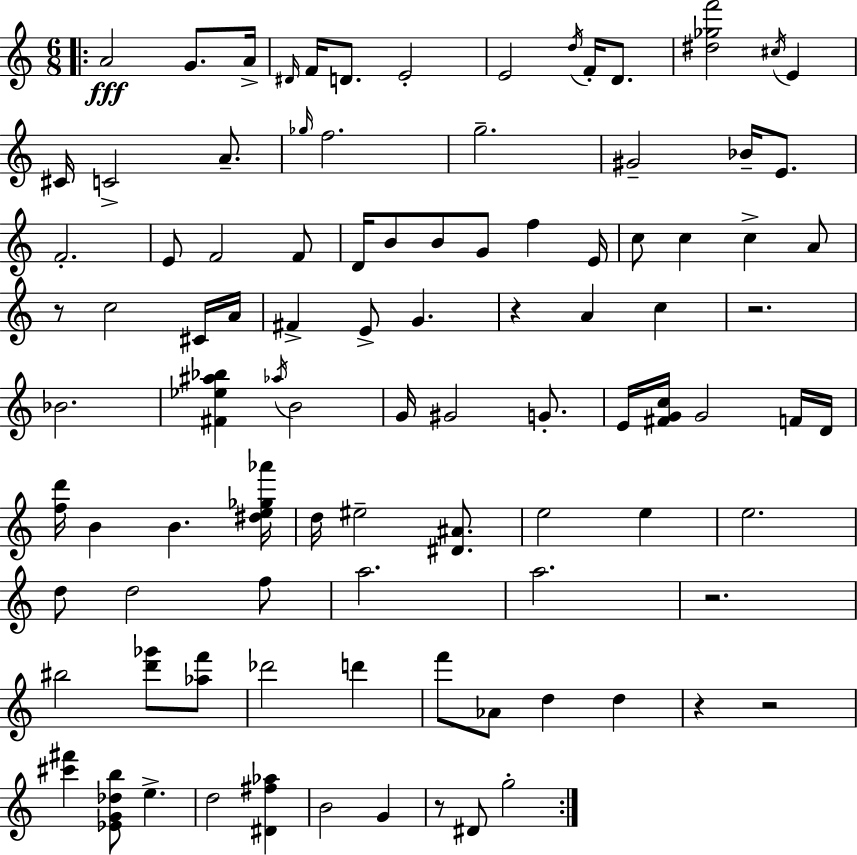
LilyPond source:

{
  \clef treble
  \numericTimeSignature
  \time 6/8
  \key a \minor
  \repeat volta 2 { \bar ".|:" a'2\fff g'8. a'16-> | \grace { dis'16 } f'16 d'8. e'2-. | e'2 \acciaccatura { d''16 } f'16-. d'8. | <dis'' ges'' f'''>2 \acciaccatura { cis''16 } e'4 | \break cis'16 c'2-> a'8.-- | \grace { ges''16 } f''2. | g''2.-- | gis'2-- bes'16-- e'8. | \break f'2.-. | e'8 f'2 f'8 | d'16 b'8 b'8 g'8 f''4 e'16 | c''8 c''4 c''4-> a'8 | \break r8 c''2 cis'16 a'16 | fis'4-> e'8-> g'4. | r4 a'4 c''4 | r2. | \break bes'2. | <fis' ees'' ais'' bes''>4 \acciaccatura { aes''16 } b'2 | g'16 gis'2 g'8.-. | e'16 <fis' g' c''>16 g'2 f'16 d'16 | \break <f'' d'''>16 b'4 b'4. <dis'' e'' ges'' aes'''>16 | d''16 eis''2-- <dis' ais'>8. | e''2 e''4 | e''2. | \break d''8 d''2 f''8 | a''2. | a''2. | r2. | \break bis''2 <d''' ges'''>8 <aes'' f'''>8 | des'''2 d'''4 | f'''8 aes'8 d''4 d''4 | r4 r2 | \break <cis''' fis'''>4 <ees' g' des'' b''>8 e''4.-> | d''2 <dis' fis'' aes''>4 | b'2 g'4 | r8 dis'8 g''2-. | \break }
}